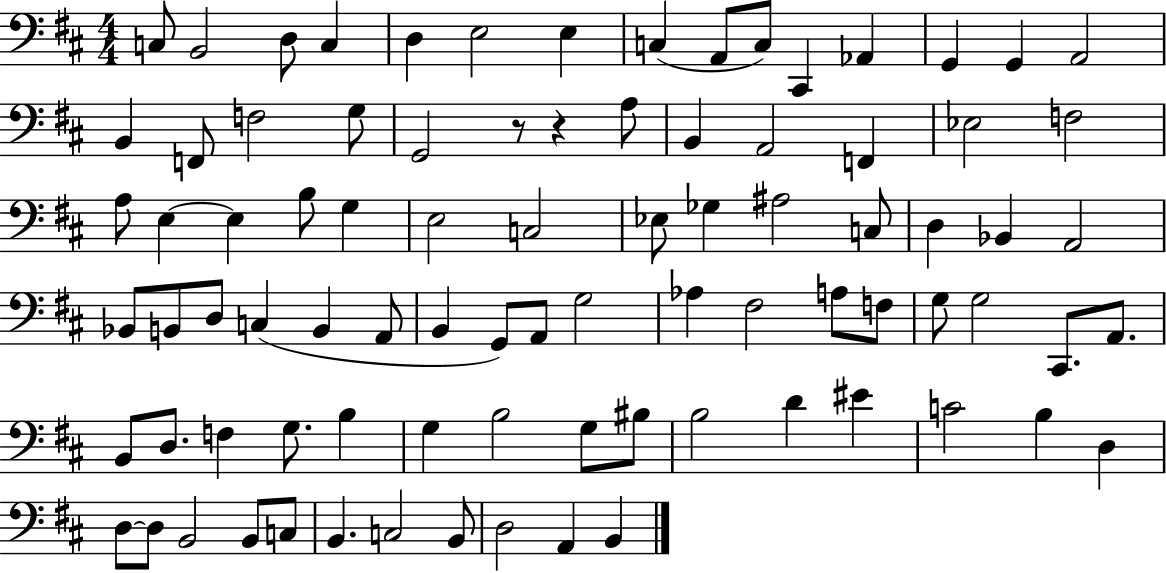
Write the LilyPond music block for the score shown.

{
  \clef bass
  \numericTimeSignature
  \time 4/4
  \key d \major
  c8 b,2 d8 c4 | d4 e2 e4 | c4( a,8 c8) cis,4 aes,4 | g,4 g,4 a,2 | \break b,4 f,8 f2 g8 | g,2 r8 r4 a8 | b,4 a,2 f,4 | ees2 f2 | \break a8 e4~ e4 b8 g4 | e2 c2 | ees8 ges4 ais2 c8 | d4 bes,4 a,2 | \break bes,8 b,8 d8 c4( b,4 a,8 | b,4 g,8) a,8 g2 | aes4 fis2 a8 f8 | g8 g2 cis,8. a,8. | \break b,8 d8. f4 g8. b4 | g4 b2 g8 bis8 | b2 d'4 eis'4 | c'2 b4 d4 | \break d8~ d8 b,2 b,8 c8 | b,4. c2 b,8 | d2 a,4 b,4 | \bar "|."
}